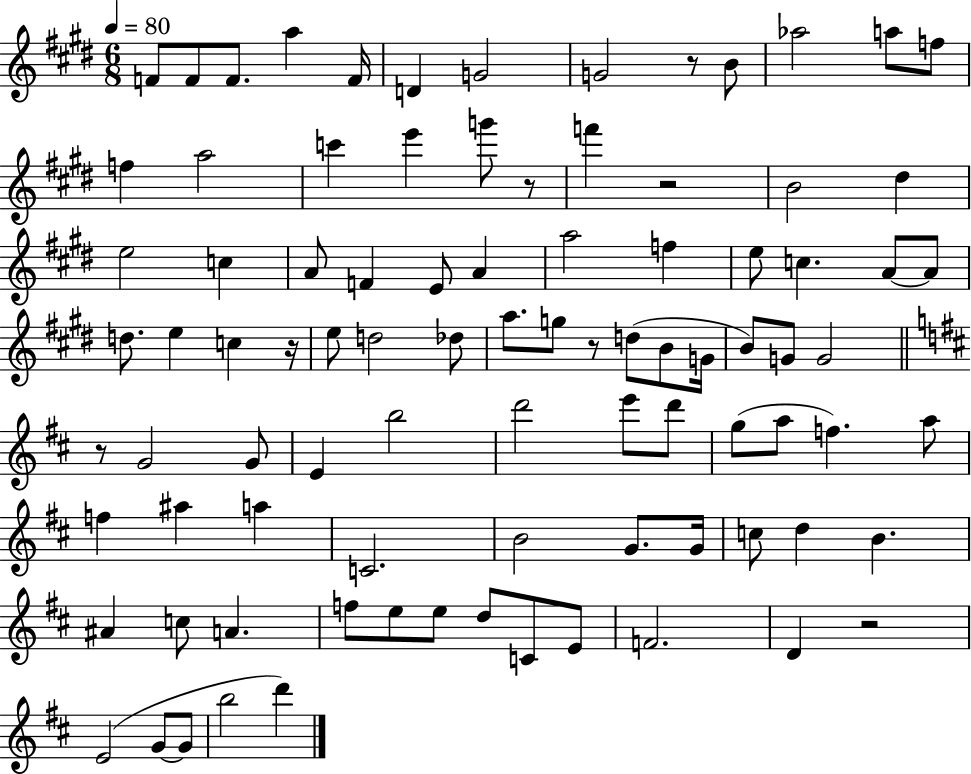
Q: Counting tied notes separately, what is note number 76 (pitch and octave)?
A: E4